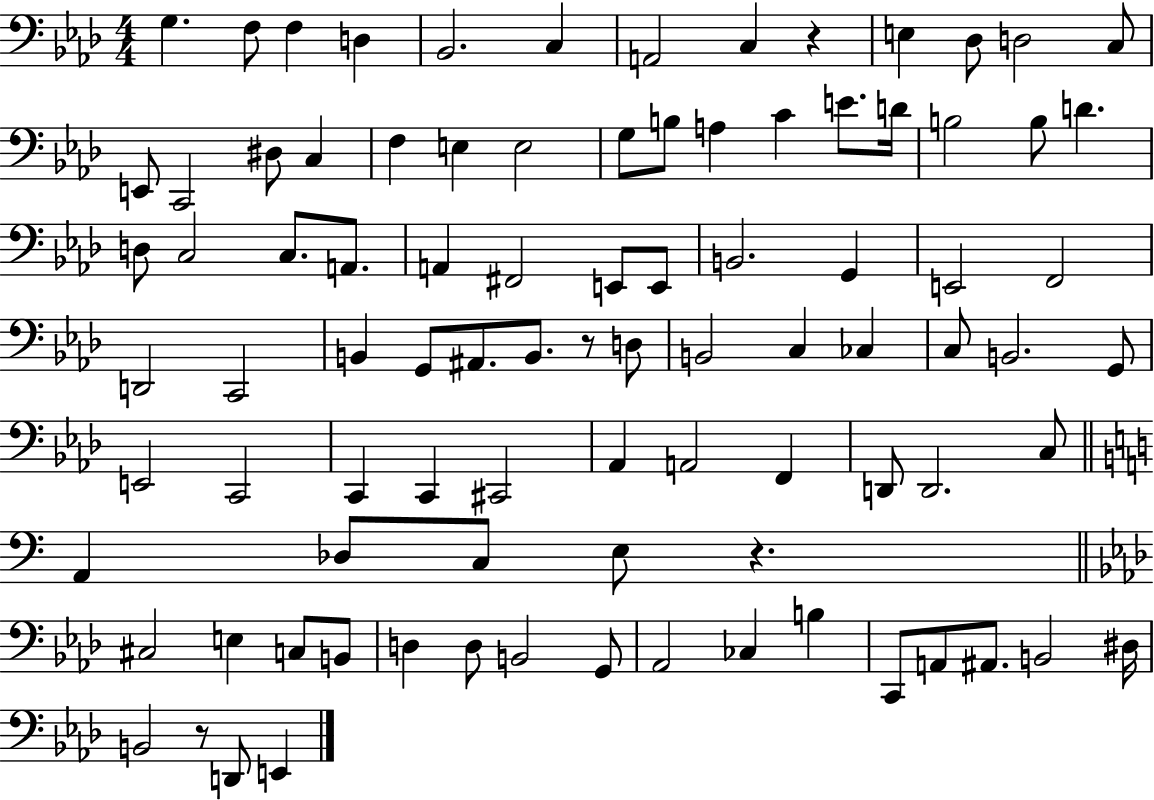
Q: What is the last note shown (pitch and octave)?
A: E2